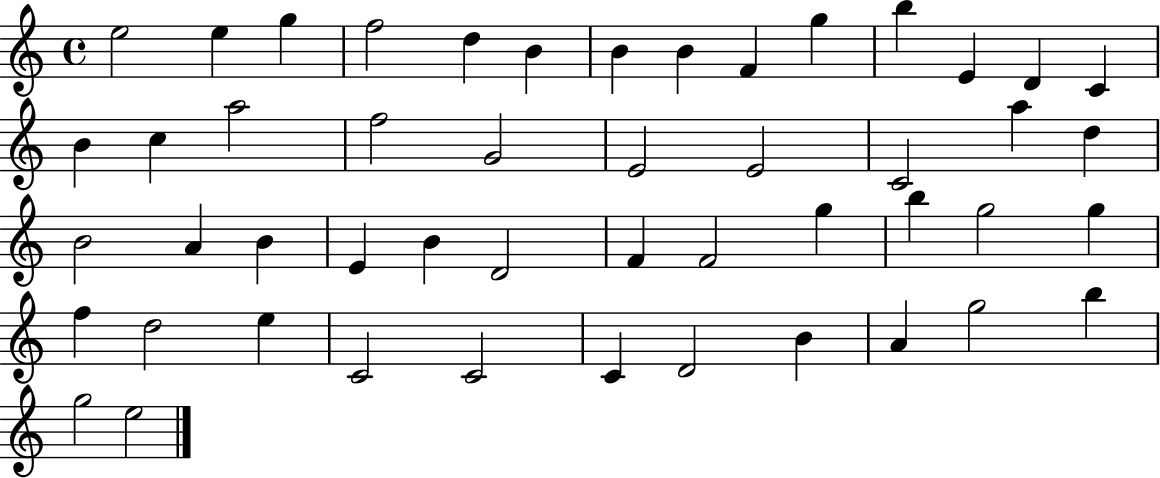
{
  \clef treble
  \time 4/4
  \defaultTimeSignature
  \key c \major
  e''2 e''4 g''4 | f''2 d''4 b'4 | b'4 b'4 f'4 g''4 | b''4 e'4 d'4 c'4 | \break b'4 c''4 a''2 | f''2 g'2 | e'2 e'2 | c'2 a''4 d''4 | \break b'2 a'4 b'4 | e'4 b'4 d'2 | f'4 f'2 g''4 | b''4 g''2 g''4 | \break f''4 d''2 e''4 | c'2 c'2 | c'4 d'2 b'4 | a'4 g''2 b''4 | \break g''2 e''2 | \bar "|."
}